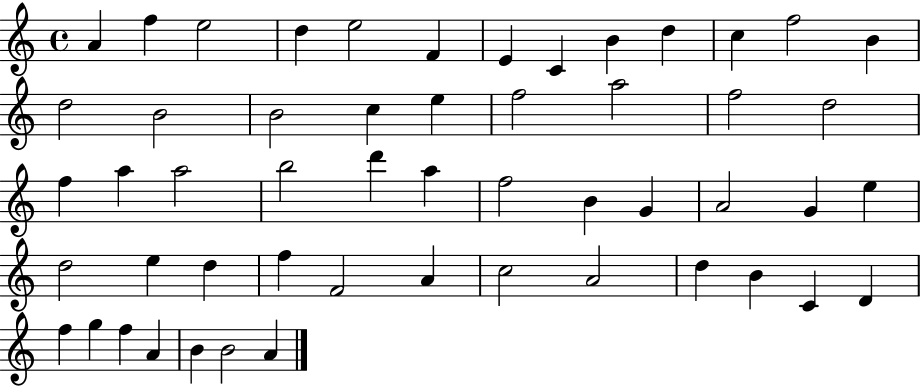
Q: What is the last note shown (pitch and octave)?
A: A4